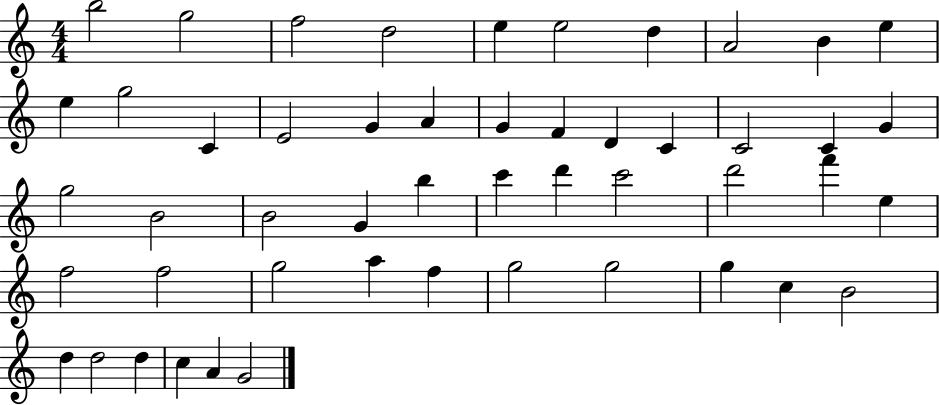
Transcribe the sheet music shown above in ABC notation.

X:1
T:
M:4/4
L:1/8
K:C
b4 g4 | f4 d4 | e2 e4 d2 | A4 B2 e2 |
e2 g4 C2 | E4 G2 A2 | G2 F2 D2 C2 | C4 C2 G2 |
g4 B4 | B4 G2 b2 | c'2 d'2 c'4 | d'4 f'2 e2 |
f4 f4 | g4 a2 f2 | g4 g4 | g2 c2 B4 |
d2 d4 d2 | c2 A2 G4 |]